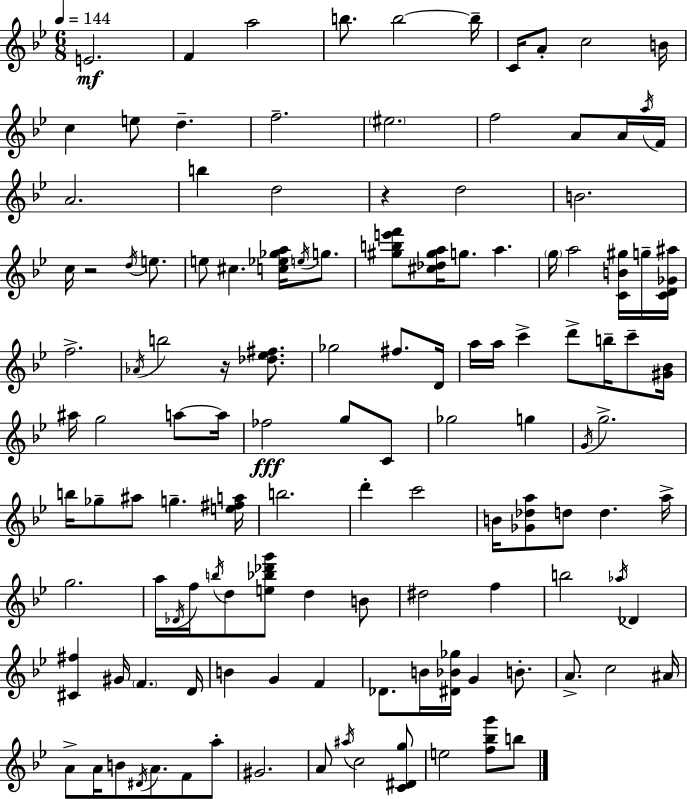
{
  \clef treble
  \numericTimeSignature
  \time 6/8
  \key g \minor
  \tempo 4 = 144
  e'2.\mf | f'4 a''2 | b''8. b''2~ b''16-- | c'16 a'8-. c''2 b'16 | \break c''4 e''8 d''4.-- | f''2.-- | \parenthesize eis''2. | f''2 a'8 a'16 \acciaccatura { a''16 } f'16 | \break a'2. | b''4 d''2 | r4 d''2 | b'2. | \break c''16 r2 \acciaccatura { d''16 } e''8. | e''8 cis''4. <c'' ees'' ges'' a''>16 \acciaccatura { e''16 } g''8. | <gis'' b'' e''' f'''>8 <cis'' des'' gis'' a''>16 g''8. a''4. | \parenthesize g''16 a''2 <c' b' gis''>16 g''16-- <c' d' ges' ais''>16 | \break f''2.-> | \acciaccatura { aes'16 } b''2 r16 <des'' ees'' fis''>8. | ges''2 fis''8. d'16 | a''16 a''16 c'''4-> d'''8-> b''16-- c'''8-- <gis' bes'>16 | \break ais''16 g''2 a''8~ a''16 | fes''2\fff g''8 c'8 | ges''2 g''4 | \acciaccatura { g'16 } g''2.-> | \break b''16 ges''8-- ais''8 g''4.-- <e'' fis'' a''>16 | b''2. | d'''4-. c'''2 | b'16 <ges' des'' a''>8 d''8 d''4. a''16-> | \break g''2. | a''16 \acciaccatura { des'16 } f''16 \acciaccatura { b''16 } d''8 <e'' bes'' des''' g'''>8 d''4 b'8 | dis''2 f''4 | b''2 \acciaccatura { aes''16 } des'4 | \break <cis' fis''>4 gis'16 \parenthesize f'4. d'16 | b'4 g'4 f'4 | des'8. b'16 <dis' bes' ges''>16 g'4 b'8.-. | a'8.-> c''2 ais'16 | \break a'8-> a'16 b'8 \acciaccatura { dis'16 } a'8. f'8 a''8-. | gis'2. | a'8 \acciaccatura { ais''16 } c''2 <c' dis' g''>8 | e''2 <f'' bes'' g'''>8 b''8 | \break \bar "|."
}